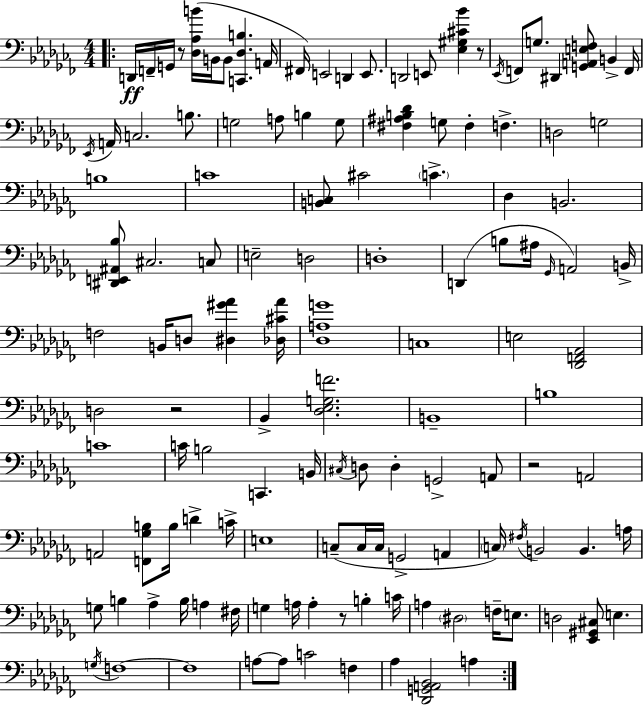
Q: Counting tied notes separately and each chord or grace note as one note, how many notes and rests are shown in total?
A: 129